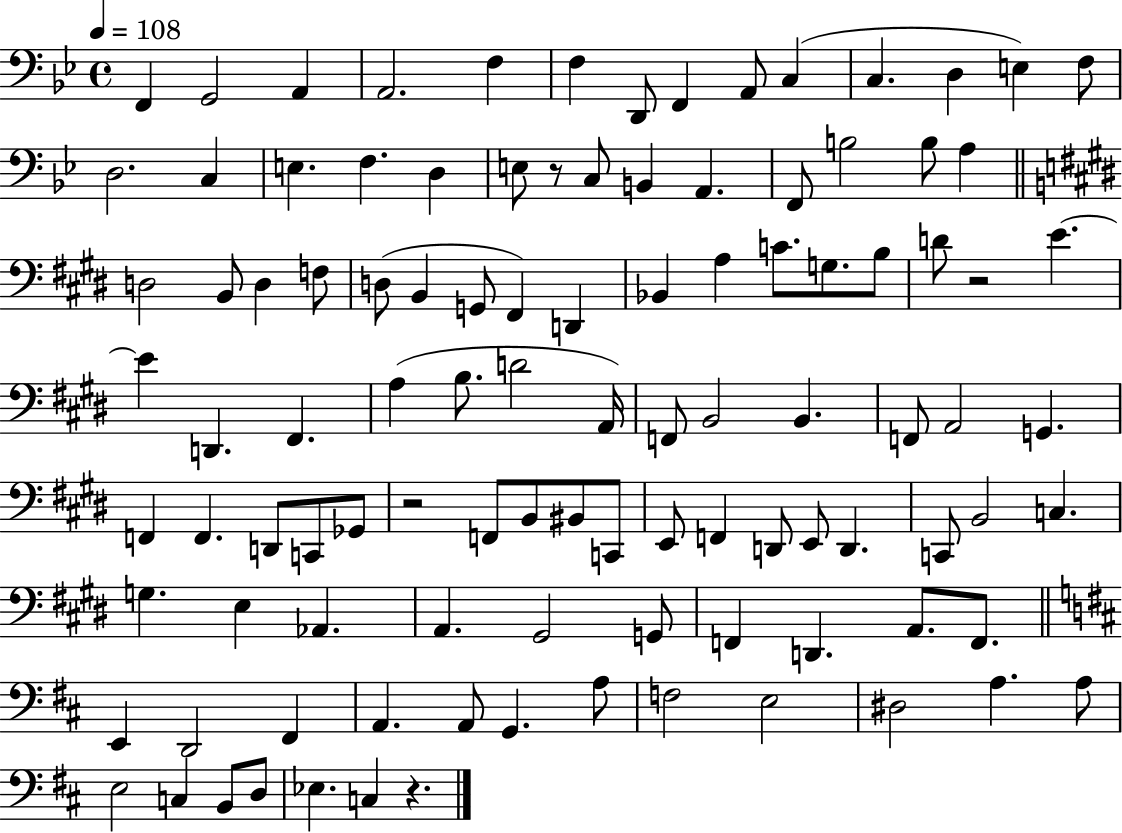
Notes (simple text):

F2/q G2/h A2/q A2/h. F3/q F3/q D2/e F2/q A2/e C3/q C3/q. D3/q E3/q F3/e D3/h. C3/q E3/q. F3/q. D3/q E3/e R/e C3/e B2/q A2/q. F2/e B3/h B3/e A3/q D3/h B2/e D3/q F3/e D3/e B2/q G2/e F#2/q D2/q Bb2/q A3/q C4/e. G3/e. B3/e D4/e R/h E4/q. E4/q D2/q. F#2/q. A3/q B3/e. D4/h A2/s F2/e B2/h B2/q. F2/e A2/h G2/q. F2/q F2/q. D2/e C2/e Gb2/e R/h F2/e B2/e B#2/e C2/e E2/e F2/q D2/e E2/e D2/q. C2/e B2/h C3/q. G3/q. E3/q Ab2/q. A2/q. G#2/h G2/e F2/q D2/q. A2/e. F2/e. E2/q D2/h F#2/q A2/q. A2/e G2/q. A3/e F3/h E3/h D#3/h A3/q. A3/e E3/h C3/q B2/e D3/e Eb3/q. C3/q R/q.